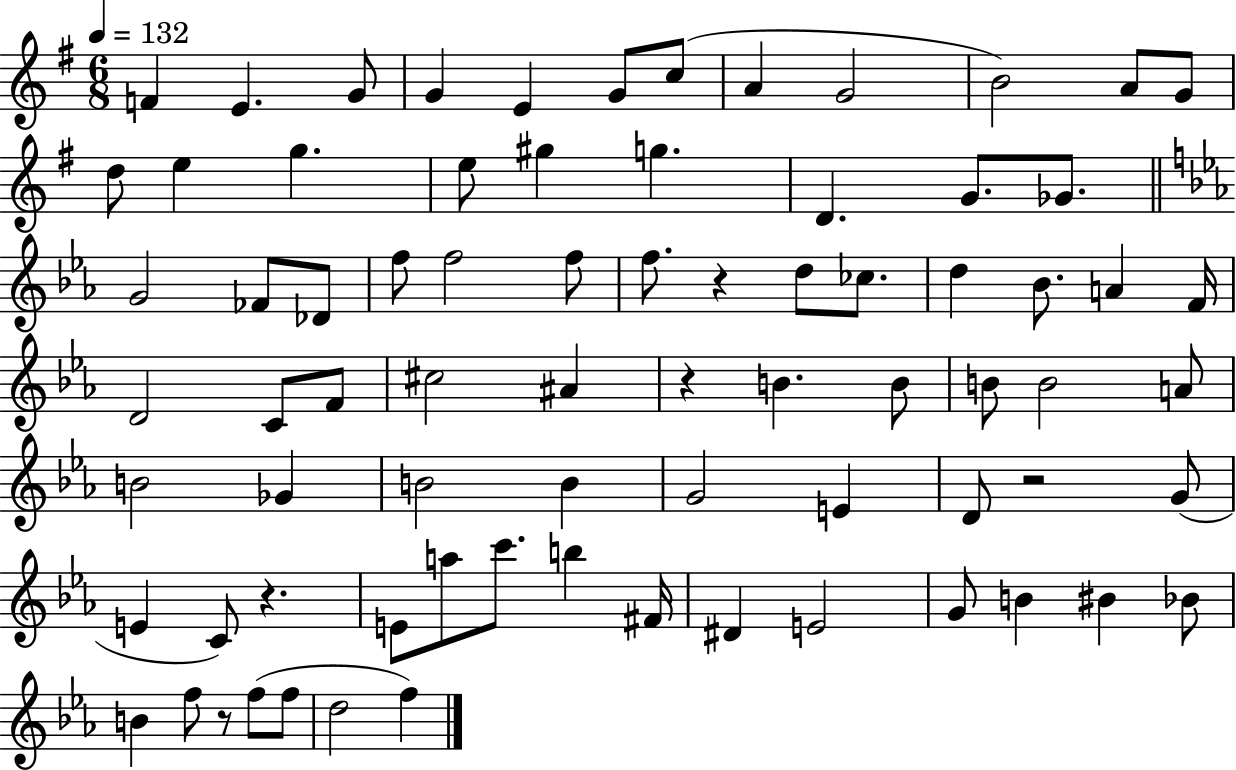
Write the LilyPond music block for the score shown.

{
  \clef treble
  \numericTimeSignature
  \time 6/8
  \key g \major
  \tempo 4 = 132
  f'4 e'4. g'8 | g'4 e'4 g'8 c''8( | a'4 g'2 | b'2) a'8 g'8 | \break d''8 e''4 g''4. | e''8 gis''4 g''4. | d'4. g'8. ges'8. | \bar "||" \break \key ees \major g'2 fes'8 des'8 | f''8 f''2 f''8 | f''8. r4 d''8 ces''8. | d''4 bes'8. a'4 f'16 | \break d'2 c'8 f'8 | cis''2 ais'4 | r4 b'4. b'8 | b'8 b'2 a'8 | \break b'2 ges'4 | b'2 b'4 | g'2 e'4 | d'8 r2 g'8( | \break e'4 c'8) r4. | e'8 a''8 c'''8. b''4 fis'16 | dis'4 e'2 | g'8 b'4 bis'4 bes'8 | \break b'4 f''8 r8 f''8( f''8 | d''2 f''4) | \bar "|."
}